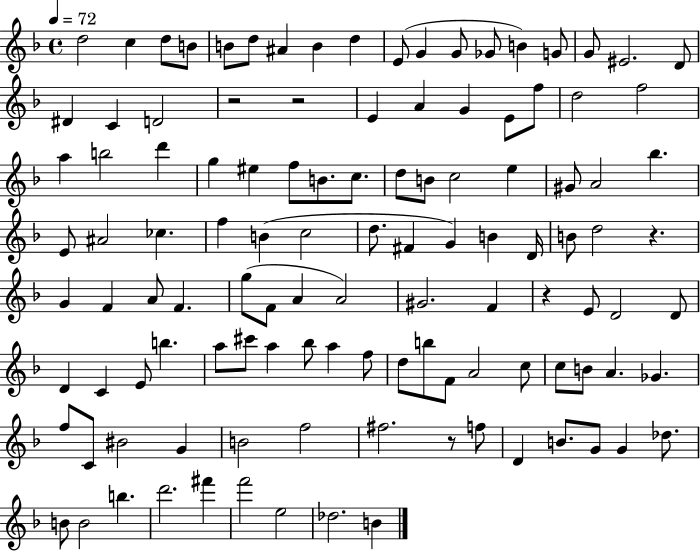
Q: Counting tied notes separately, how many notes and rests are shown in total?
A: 115